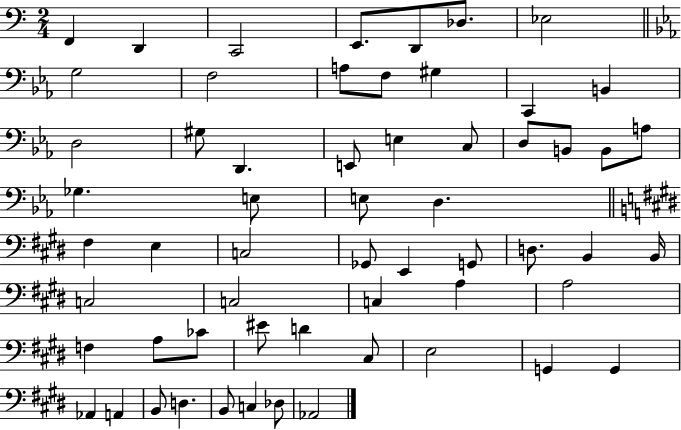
X:1
T:
M:2/4
L:1/8
K:C clef=bass
F,,2 D,,2 | C,,4 | E,,3/2 D,, _D,3/2 | _E,4 ||
K:Eb clef=bass
G,4 | F,4 | =A, F, ^G,2 | C,,2 =B,,2 |
D,4 | ^G, D,,3 | =E,, =E,2 C, | D, =B,, =B,, =A, |
_G,3 =E, | =E, D,3 ||
K:E clef=bass
F,2 E,2 | =C,4 | _G,, E,,2 =G,, | =D,3/2 B,,2 B,,/2 |
=C,4 | =C,4 | =C,2 A,2 | A,4 |
=F,2 A, _C | ^E =D2 C, | E,4 | =G,,2 =G,,2 |
_A,,2 =A,,2 | B,, =D,3 | B,, =C,2 _D, | _A,,4 |]